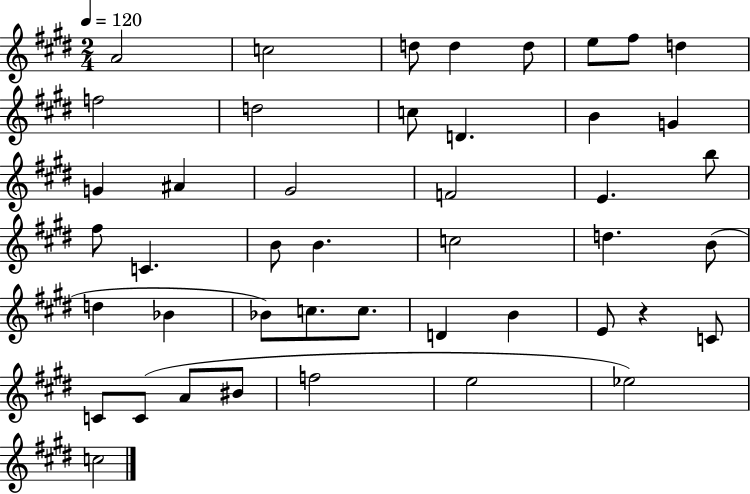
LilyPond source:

{
  \clef treble
  \numericTimeSignature
  \time 2/4
  \key e \major
  \tempo 4 = 120
  a'2 | c''2 | d''8 d''4 d''8 | e''8 fis''8 d''4 | \break f''2 | d''2 | c''8 d'4. | b'4 g'4 | \break g'4 ais'4 | gis'2 | f'2 | e'4. b''8 | \break fis''8 c'4. | b'8 b'4. | c''2 | d''4. b'8( | \break d''4 bes'4 | bes'8) c''8. c''8. | d'4 b'4 | e'8 r4 c'8 | \break c'8 c'8( a'8 bis'8 | f''2 | e''2 | ees''2) | \break c''2 | \bar "|."
}